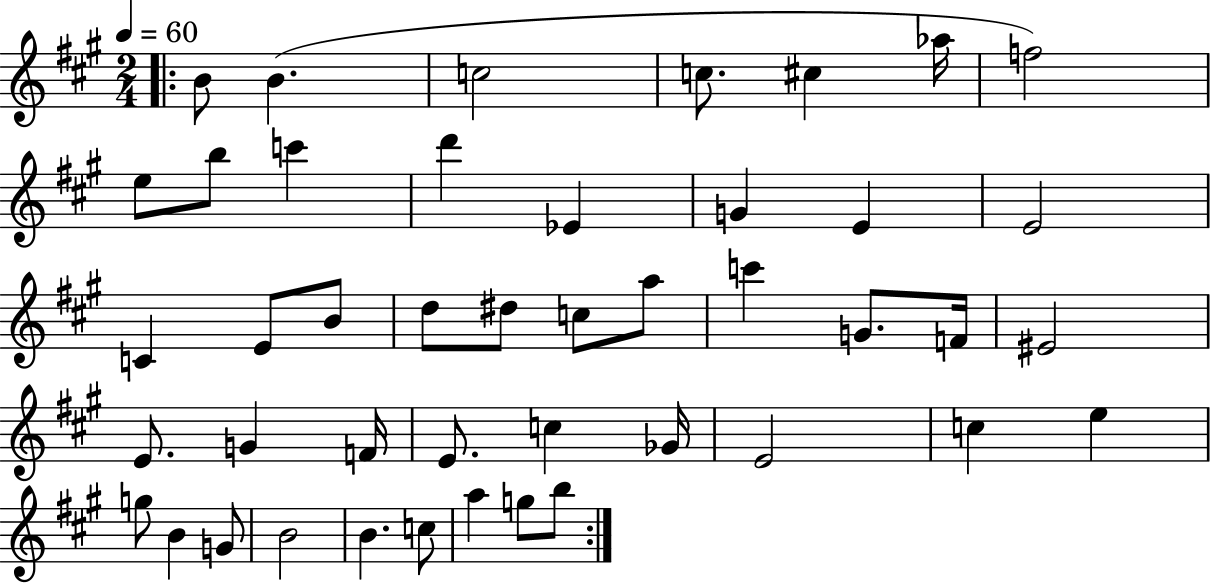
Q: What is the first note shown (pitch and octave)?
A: B4